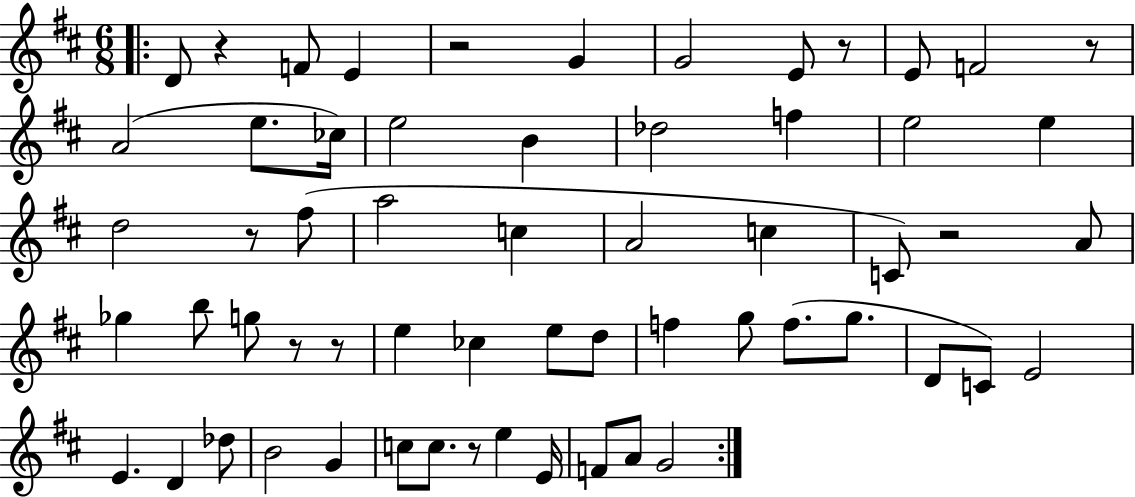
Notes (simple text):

D4/e R/q F4/e E4/q R/h G4/q G4/h E4/e R/e E4/e F4/h R/e A4/h E5/e. Cb5/s E5/h B4/q Db5/h F5/q E5/h E5/q D5/h R/e F#5/e A5/h C5/q A4/h C5/q C4/e R/h A4/e Gb5/q B5/e G5/e R/e R/e E5/q Cb5/q E5/e D5/e F5/q G5/e F5/e. G5/e. D4/e C4/e E4/h E4/q. D4/q Db5/e B4/h G4/q C5/e C5/e. R/e E5/q E4/s F4/e A4/e G4/h